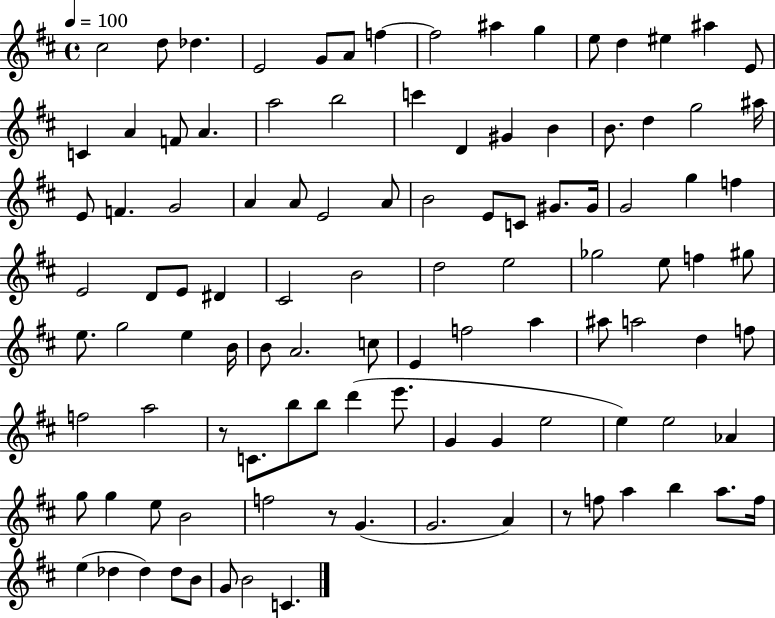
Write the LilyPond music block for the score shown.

{
  \clef treble
  \time 4/4
  \defaultTimeSignature
  \key d \major
  \tempo 4 = 100
  cis''2 d''8 des''4. | e'2 g'8 a'8 f''4~ | f''2 ais''4 g''4 | e''8 d''4 eis''4 ais''4 e'8 | \break c'4 a'4 f'8 a'4. | a''2 b''2 | c'''4 d'4 gis'4 b'4 | b'8. d''4 g''2 ais''16 | \break e'8 f'4. g'2 | a'4 a'8 e'2 a'8 | b'2 e'8 c'8 gis'8. gis'16 | g'2 g''4 f''4 | \break e'2 d'8 e'8 dis'4 | cis'2 b'2 | d''2 e''2 | ges''2 e''8 f''4 gis''8 | \break e''8. g''2 e''4 b'16 | b'8 a'2. c''8 | e'4 f''2 a''4 | ais''8 a''2 d''4 f''8 | \break f''2 a''2 | r8 c'8. b''8 b''8 d'''4( e'''8. | g'4 g'4 e''2 | e''4) e''2 aes'4 | \break g''8 g''4 e''8 b'2 | f''2 r8 g'4.( | g'2. a'4) | r8 f''8 a''4 b''4 a''8. f''16 | \break e''4( des''4 des''4) des''8 b'8 | g'8 b'2 c'4. | \bar "|."
}